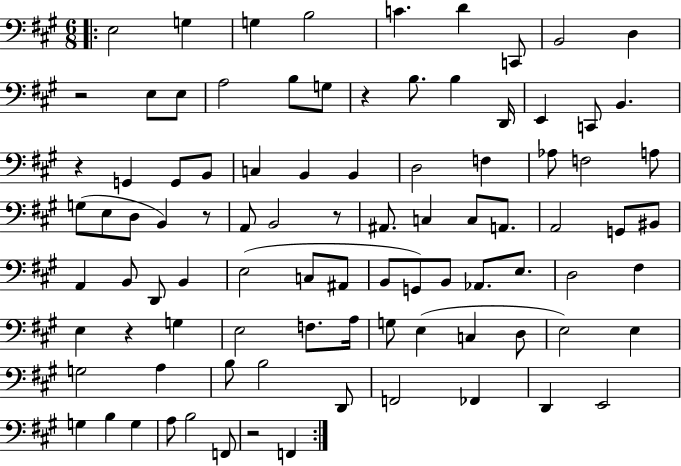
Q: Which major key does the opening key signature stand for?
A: A major